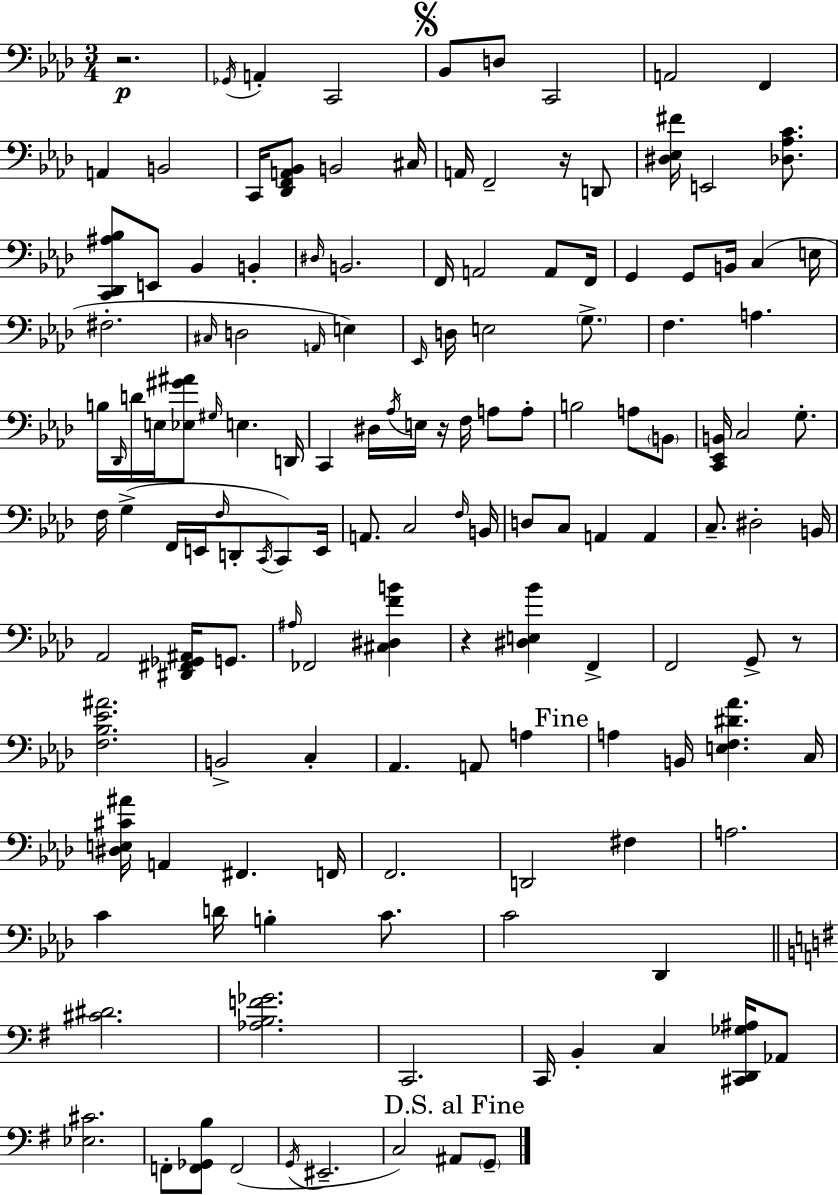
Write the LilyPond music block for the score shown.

{
  \clef bass
  \numericTimeSignature
  \time 3/4
  \key f \minor
  r2.\p | \acciaccatura { ges,16 } a,4-. c,2 | \mark \markup { \musicglyph "scripts.segno" } bes,8 d8 c,2 | a,2 f,4 | \break a,4 b,2 | c,16 <des, f, a, bes,>8 b,2 cis16 | a,16 f,2-- r16 d,8 | <dis ees fis'>16 e,2 <des aes c'>8. | \break <c, des, ais bes>8 e,8 bes,4 b,4-. | \grace { dis16 } b,2. | f,16 a,2 a,8 f,16 | g,4 g,8 b,16 c4( e16 | \break fis2.-. | \grace { cis16 } d2 \grace { a,16 }) e4 | \grace { ees,16 } d16 e2 \parenthesize g8.-> | f4. a4. | \break b16 \grace { des,16 } d'16 e16 <ees gis' ais'>8 \grace { gis16 } e4. d,16 | c,4 dis16 \acciaccatura { aes16 } e16 r16 f16 a8 a8-. | b2 a8 \parenthesize b,8 | <c, ees, b,>16 c2 g8.-. | \break f16 g4->( f,16 e,16 \grace { f16 } d,8-. \acciaccatura { c,16 }) c,8 e,16 | a,8. c2 \grace { f16 } b,16 | d8 c8 a,4 a,4 | c8.-- dis2-. b,16 | \break aes,2 <dis, fis, ges, ais,>16 g,8. | \grace { ais16 } fes,2 <cis dis f' b'>4 | r4 <dis e bes'>4 f,4-> | f,2 g,8-> r8 | \break <f bes ees' ais'>2. | b,2-> c4-. | aes,4. a,8 a4 | \once \override Score.RehearsalMark.break-visibility = #begin-of-line-invisible \once \override Score.RehearsalMark.self-alignment-X = #RIGHT \mark "Fine" a4 b,16 <e f dis' aes'>4. c16 | \break <dis e cis' ais'>16 a,4 fis,4. f,16 | f,2. | d,2 fis4 | a2. | \break c'4 d'16 b4-. c'8. | c'2 des,4 | \bar "||" \break \key e \minor <cis' dis'>2. | <aes b f' ges'>2. | c,2. | c,16 b,4-. c4 <cis, d, ges ais>16 aes,8 | \break <ees cis'>2. | f,8-. <f, ges, b>8 f,2( | \acciaccatura { g,16 } eis,2.-- | c2) ais,8 \parenthesize g,8-- | \break \once \override Score.RehearsalMark.break-visibility = #begin-of-line-invisible \once \override Score.RehearsalMark.self-alignment-X = #RIGHT \mark "D.S. al Fine" \bar "|."
}